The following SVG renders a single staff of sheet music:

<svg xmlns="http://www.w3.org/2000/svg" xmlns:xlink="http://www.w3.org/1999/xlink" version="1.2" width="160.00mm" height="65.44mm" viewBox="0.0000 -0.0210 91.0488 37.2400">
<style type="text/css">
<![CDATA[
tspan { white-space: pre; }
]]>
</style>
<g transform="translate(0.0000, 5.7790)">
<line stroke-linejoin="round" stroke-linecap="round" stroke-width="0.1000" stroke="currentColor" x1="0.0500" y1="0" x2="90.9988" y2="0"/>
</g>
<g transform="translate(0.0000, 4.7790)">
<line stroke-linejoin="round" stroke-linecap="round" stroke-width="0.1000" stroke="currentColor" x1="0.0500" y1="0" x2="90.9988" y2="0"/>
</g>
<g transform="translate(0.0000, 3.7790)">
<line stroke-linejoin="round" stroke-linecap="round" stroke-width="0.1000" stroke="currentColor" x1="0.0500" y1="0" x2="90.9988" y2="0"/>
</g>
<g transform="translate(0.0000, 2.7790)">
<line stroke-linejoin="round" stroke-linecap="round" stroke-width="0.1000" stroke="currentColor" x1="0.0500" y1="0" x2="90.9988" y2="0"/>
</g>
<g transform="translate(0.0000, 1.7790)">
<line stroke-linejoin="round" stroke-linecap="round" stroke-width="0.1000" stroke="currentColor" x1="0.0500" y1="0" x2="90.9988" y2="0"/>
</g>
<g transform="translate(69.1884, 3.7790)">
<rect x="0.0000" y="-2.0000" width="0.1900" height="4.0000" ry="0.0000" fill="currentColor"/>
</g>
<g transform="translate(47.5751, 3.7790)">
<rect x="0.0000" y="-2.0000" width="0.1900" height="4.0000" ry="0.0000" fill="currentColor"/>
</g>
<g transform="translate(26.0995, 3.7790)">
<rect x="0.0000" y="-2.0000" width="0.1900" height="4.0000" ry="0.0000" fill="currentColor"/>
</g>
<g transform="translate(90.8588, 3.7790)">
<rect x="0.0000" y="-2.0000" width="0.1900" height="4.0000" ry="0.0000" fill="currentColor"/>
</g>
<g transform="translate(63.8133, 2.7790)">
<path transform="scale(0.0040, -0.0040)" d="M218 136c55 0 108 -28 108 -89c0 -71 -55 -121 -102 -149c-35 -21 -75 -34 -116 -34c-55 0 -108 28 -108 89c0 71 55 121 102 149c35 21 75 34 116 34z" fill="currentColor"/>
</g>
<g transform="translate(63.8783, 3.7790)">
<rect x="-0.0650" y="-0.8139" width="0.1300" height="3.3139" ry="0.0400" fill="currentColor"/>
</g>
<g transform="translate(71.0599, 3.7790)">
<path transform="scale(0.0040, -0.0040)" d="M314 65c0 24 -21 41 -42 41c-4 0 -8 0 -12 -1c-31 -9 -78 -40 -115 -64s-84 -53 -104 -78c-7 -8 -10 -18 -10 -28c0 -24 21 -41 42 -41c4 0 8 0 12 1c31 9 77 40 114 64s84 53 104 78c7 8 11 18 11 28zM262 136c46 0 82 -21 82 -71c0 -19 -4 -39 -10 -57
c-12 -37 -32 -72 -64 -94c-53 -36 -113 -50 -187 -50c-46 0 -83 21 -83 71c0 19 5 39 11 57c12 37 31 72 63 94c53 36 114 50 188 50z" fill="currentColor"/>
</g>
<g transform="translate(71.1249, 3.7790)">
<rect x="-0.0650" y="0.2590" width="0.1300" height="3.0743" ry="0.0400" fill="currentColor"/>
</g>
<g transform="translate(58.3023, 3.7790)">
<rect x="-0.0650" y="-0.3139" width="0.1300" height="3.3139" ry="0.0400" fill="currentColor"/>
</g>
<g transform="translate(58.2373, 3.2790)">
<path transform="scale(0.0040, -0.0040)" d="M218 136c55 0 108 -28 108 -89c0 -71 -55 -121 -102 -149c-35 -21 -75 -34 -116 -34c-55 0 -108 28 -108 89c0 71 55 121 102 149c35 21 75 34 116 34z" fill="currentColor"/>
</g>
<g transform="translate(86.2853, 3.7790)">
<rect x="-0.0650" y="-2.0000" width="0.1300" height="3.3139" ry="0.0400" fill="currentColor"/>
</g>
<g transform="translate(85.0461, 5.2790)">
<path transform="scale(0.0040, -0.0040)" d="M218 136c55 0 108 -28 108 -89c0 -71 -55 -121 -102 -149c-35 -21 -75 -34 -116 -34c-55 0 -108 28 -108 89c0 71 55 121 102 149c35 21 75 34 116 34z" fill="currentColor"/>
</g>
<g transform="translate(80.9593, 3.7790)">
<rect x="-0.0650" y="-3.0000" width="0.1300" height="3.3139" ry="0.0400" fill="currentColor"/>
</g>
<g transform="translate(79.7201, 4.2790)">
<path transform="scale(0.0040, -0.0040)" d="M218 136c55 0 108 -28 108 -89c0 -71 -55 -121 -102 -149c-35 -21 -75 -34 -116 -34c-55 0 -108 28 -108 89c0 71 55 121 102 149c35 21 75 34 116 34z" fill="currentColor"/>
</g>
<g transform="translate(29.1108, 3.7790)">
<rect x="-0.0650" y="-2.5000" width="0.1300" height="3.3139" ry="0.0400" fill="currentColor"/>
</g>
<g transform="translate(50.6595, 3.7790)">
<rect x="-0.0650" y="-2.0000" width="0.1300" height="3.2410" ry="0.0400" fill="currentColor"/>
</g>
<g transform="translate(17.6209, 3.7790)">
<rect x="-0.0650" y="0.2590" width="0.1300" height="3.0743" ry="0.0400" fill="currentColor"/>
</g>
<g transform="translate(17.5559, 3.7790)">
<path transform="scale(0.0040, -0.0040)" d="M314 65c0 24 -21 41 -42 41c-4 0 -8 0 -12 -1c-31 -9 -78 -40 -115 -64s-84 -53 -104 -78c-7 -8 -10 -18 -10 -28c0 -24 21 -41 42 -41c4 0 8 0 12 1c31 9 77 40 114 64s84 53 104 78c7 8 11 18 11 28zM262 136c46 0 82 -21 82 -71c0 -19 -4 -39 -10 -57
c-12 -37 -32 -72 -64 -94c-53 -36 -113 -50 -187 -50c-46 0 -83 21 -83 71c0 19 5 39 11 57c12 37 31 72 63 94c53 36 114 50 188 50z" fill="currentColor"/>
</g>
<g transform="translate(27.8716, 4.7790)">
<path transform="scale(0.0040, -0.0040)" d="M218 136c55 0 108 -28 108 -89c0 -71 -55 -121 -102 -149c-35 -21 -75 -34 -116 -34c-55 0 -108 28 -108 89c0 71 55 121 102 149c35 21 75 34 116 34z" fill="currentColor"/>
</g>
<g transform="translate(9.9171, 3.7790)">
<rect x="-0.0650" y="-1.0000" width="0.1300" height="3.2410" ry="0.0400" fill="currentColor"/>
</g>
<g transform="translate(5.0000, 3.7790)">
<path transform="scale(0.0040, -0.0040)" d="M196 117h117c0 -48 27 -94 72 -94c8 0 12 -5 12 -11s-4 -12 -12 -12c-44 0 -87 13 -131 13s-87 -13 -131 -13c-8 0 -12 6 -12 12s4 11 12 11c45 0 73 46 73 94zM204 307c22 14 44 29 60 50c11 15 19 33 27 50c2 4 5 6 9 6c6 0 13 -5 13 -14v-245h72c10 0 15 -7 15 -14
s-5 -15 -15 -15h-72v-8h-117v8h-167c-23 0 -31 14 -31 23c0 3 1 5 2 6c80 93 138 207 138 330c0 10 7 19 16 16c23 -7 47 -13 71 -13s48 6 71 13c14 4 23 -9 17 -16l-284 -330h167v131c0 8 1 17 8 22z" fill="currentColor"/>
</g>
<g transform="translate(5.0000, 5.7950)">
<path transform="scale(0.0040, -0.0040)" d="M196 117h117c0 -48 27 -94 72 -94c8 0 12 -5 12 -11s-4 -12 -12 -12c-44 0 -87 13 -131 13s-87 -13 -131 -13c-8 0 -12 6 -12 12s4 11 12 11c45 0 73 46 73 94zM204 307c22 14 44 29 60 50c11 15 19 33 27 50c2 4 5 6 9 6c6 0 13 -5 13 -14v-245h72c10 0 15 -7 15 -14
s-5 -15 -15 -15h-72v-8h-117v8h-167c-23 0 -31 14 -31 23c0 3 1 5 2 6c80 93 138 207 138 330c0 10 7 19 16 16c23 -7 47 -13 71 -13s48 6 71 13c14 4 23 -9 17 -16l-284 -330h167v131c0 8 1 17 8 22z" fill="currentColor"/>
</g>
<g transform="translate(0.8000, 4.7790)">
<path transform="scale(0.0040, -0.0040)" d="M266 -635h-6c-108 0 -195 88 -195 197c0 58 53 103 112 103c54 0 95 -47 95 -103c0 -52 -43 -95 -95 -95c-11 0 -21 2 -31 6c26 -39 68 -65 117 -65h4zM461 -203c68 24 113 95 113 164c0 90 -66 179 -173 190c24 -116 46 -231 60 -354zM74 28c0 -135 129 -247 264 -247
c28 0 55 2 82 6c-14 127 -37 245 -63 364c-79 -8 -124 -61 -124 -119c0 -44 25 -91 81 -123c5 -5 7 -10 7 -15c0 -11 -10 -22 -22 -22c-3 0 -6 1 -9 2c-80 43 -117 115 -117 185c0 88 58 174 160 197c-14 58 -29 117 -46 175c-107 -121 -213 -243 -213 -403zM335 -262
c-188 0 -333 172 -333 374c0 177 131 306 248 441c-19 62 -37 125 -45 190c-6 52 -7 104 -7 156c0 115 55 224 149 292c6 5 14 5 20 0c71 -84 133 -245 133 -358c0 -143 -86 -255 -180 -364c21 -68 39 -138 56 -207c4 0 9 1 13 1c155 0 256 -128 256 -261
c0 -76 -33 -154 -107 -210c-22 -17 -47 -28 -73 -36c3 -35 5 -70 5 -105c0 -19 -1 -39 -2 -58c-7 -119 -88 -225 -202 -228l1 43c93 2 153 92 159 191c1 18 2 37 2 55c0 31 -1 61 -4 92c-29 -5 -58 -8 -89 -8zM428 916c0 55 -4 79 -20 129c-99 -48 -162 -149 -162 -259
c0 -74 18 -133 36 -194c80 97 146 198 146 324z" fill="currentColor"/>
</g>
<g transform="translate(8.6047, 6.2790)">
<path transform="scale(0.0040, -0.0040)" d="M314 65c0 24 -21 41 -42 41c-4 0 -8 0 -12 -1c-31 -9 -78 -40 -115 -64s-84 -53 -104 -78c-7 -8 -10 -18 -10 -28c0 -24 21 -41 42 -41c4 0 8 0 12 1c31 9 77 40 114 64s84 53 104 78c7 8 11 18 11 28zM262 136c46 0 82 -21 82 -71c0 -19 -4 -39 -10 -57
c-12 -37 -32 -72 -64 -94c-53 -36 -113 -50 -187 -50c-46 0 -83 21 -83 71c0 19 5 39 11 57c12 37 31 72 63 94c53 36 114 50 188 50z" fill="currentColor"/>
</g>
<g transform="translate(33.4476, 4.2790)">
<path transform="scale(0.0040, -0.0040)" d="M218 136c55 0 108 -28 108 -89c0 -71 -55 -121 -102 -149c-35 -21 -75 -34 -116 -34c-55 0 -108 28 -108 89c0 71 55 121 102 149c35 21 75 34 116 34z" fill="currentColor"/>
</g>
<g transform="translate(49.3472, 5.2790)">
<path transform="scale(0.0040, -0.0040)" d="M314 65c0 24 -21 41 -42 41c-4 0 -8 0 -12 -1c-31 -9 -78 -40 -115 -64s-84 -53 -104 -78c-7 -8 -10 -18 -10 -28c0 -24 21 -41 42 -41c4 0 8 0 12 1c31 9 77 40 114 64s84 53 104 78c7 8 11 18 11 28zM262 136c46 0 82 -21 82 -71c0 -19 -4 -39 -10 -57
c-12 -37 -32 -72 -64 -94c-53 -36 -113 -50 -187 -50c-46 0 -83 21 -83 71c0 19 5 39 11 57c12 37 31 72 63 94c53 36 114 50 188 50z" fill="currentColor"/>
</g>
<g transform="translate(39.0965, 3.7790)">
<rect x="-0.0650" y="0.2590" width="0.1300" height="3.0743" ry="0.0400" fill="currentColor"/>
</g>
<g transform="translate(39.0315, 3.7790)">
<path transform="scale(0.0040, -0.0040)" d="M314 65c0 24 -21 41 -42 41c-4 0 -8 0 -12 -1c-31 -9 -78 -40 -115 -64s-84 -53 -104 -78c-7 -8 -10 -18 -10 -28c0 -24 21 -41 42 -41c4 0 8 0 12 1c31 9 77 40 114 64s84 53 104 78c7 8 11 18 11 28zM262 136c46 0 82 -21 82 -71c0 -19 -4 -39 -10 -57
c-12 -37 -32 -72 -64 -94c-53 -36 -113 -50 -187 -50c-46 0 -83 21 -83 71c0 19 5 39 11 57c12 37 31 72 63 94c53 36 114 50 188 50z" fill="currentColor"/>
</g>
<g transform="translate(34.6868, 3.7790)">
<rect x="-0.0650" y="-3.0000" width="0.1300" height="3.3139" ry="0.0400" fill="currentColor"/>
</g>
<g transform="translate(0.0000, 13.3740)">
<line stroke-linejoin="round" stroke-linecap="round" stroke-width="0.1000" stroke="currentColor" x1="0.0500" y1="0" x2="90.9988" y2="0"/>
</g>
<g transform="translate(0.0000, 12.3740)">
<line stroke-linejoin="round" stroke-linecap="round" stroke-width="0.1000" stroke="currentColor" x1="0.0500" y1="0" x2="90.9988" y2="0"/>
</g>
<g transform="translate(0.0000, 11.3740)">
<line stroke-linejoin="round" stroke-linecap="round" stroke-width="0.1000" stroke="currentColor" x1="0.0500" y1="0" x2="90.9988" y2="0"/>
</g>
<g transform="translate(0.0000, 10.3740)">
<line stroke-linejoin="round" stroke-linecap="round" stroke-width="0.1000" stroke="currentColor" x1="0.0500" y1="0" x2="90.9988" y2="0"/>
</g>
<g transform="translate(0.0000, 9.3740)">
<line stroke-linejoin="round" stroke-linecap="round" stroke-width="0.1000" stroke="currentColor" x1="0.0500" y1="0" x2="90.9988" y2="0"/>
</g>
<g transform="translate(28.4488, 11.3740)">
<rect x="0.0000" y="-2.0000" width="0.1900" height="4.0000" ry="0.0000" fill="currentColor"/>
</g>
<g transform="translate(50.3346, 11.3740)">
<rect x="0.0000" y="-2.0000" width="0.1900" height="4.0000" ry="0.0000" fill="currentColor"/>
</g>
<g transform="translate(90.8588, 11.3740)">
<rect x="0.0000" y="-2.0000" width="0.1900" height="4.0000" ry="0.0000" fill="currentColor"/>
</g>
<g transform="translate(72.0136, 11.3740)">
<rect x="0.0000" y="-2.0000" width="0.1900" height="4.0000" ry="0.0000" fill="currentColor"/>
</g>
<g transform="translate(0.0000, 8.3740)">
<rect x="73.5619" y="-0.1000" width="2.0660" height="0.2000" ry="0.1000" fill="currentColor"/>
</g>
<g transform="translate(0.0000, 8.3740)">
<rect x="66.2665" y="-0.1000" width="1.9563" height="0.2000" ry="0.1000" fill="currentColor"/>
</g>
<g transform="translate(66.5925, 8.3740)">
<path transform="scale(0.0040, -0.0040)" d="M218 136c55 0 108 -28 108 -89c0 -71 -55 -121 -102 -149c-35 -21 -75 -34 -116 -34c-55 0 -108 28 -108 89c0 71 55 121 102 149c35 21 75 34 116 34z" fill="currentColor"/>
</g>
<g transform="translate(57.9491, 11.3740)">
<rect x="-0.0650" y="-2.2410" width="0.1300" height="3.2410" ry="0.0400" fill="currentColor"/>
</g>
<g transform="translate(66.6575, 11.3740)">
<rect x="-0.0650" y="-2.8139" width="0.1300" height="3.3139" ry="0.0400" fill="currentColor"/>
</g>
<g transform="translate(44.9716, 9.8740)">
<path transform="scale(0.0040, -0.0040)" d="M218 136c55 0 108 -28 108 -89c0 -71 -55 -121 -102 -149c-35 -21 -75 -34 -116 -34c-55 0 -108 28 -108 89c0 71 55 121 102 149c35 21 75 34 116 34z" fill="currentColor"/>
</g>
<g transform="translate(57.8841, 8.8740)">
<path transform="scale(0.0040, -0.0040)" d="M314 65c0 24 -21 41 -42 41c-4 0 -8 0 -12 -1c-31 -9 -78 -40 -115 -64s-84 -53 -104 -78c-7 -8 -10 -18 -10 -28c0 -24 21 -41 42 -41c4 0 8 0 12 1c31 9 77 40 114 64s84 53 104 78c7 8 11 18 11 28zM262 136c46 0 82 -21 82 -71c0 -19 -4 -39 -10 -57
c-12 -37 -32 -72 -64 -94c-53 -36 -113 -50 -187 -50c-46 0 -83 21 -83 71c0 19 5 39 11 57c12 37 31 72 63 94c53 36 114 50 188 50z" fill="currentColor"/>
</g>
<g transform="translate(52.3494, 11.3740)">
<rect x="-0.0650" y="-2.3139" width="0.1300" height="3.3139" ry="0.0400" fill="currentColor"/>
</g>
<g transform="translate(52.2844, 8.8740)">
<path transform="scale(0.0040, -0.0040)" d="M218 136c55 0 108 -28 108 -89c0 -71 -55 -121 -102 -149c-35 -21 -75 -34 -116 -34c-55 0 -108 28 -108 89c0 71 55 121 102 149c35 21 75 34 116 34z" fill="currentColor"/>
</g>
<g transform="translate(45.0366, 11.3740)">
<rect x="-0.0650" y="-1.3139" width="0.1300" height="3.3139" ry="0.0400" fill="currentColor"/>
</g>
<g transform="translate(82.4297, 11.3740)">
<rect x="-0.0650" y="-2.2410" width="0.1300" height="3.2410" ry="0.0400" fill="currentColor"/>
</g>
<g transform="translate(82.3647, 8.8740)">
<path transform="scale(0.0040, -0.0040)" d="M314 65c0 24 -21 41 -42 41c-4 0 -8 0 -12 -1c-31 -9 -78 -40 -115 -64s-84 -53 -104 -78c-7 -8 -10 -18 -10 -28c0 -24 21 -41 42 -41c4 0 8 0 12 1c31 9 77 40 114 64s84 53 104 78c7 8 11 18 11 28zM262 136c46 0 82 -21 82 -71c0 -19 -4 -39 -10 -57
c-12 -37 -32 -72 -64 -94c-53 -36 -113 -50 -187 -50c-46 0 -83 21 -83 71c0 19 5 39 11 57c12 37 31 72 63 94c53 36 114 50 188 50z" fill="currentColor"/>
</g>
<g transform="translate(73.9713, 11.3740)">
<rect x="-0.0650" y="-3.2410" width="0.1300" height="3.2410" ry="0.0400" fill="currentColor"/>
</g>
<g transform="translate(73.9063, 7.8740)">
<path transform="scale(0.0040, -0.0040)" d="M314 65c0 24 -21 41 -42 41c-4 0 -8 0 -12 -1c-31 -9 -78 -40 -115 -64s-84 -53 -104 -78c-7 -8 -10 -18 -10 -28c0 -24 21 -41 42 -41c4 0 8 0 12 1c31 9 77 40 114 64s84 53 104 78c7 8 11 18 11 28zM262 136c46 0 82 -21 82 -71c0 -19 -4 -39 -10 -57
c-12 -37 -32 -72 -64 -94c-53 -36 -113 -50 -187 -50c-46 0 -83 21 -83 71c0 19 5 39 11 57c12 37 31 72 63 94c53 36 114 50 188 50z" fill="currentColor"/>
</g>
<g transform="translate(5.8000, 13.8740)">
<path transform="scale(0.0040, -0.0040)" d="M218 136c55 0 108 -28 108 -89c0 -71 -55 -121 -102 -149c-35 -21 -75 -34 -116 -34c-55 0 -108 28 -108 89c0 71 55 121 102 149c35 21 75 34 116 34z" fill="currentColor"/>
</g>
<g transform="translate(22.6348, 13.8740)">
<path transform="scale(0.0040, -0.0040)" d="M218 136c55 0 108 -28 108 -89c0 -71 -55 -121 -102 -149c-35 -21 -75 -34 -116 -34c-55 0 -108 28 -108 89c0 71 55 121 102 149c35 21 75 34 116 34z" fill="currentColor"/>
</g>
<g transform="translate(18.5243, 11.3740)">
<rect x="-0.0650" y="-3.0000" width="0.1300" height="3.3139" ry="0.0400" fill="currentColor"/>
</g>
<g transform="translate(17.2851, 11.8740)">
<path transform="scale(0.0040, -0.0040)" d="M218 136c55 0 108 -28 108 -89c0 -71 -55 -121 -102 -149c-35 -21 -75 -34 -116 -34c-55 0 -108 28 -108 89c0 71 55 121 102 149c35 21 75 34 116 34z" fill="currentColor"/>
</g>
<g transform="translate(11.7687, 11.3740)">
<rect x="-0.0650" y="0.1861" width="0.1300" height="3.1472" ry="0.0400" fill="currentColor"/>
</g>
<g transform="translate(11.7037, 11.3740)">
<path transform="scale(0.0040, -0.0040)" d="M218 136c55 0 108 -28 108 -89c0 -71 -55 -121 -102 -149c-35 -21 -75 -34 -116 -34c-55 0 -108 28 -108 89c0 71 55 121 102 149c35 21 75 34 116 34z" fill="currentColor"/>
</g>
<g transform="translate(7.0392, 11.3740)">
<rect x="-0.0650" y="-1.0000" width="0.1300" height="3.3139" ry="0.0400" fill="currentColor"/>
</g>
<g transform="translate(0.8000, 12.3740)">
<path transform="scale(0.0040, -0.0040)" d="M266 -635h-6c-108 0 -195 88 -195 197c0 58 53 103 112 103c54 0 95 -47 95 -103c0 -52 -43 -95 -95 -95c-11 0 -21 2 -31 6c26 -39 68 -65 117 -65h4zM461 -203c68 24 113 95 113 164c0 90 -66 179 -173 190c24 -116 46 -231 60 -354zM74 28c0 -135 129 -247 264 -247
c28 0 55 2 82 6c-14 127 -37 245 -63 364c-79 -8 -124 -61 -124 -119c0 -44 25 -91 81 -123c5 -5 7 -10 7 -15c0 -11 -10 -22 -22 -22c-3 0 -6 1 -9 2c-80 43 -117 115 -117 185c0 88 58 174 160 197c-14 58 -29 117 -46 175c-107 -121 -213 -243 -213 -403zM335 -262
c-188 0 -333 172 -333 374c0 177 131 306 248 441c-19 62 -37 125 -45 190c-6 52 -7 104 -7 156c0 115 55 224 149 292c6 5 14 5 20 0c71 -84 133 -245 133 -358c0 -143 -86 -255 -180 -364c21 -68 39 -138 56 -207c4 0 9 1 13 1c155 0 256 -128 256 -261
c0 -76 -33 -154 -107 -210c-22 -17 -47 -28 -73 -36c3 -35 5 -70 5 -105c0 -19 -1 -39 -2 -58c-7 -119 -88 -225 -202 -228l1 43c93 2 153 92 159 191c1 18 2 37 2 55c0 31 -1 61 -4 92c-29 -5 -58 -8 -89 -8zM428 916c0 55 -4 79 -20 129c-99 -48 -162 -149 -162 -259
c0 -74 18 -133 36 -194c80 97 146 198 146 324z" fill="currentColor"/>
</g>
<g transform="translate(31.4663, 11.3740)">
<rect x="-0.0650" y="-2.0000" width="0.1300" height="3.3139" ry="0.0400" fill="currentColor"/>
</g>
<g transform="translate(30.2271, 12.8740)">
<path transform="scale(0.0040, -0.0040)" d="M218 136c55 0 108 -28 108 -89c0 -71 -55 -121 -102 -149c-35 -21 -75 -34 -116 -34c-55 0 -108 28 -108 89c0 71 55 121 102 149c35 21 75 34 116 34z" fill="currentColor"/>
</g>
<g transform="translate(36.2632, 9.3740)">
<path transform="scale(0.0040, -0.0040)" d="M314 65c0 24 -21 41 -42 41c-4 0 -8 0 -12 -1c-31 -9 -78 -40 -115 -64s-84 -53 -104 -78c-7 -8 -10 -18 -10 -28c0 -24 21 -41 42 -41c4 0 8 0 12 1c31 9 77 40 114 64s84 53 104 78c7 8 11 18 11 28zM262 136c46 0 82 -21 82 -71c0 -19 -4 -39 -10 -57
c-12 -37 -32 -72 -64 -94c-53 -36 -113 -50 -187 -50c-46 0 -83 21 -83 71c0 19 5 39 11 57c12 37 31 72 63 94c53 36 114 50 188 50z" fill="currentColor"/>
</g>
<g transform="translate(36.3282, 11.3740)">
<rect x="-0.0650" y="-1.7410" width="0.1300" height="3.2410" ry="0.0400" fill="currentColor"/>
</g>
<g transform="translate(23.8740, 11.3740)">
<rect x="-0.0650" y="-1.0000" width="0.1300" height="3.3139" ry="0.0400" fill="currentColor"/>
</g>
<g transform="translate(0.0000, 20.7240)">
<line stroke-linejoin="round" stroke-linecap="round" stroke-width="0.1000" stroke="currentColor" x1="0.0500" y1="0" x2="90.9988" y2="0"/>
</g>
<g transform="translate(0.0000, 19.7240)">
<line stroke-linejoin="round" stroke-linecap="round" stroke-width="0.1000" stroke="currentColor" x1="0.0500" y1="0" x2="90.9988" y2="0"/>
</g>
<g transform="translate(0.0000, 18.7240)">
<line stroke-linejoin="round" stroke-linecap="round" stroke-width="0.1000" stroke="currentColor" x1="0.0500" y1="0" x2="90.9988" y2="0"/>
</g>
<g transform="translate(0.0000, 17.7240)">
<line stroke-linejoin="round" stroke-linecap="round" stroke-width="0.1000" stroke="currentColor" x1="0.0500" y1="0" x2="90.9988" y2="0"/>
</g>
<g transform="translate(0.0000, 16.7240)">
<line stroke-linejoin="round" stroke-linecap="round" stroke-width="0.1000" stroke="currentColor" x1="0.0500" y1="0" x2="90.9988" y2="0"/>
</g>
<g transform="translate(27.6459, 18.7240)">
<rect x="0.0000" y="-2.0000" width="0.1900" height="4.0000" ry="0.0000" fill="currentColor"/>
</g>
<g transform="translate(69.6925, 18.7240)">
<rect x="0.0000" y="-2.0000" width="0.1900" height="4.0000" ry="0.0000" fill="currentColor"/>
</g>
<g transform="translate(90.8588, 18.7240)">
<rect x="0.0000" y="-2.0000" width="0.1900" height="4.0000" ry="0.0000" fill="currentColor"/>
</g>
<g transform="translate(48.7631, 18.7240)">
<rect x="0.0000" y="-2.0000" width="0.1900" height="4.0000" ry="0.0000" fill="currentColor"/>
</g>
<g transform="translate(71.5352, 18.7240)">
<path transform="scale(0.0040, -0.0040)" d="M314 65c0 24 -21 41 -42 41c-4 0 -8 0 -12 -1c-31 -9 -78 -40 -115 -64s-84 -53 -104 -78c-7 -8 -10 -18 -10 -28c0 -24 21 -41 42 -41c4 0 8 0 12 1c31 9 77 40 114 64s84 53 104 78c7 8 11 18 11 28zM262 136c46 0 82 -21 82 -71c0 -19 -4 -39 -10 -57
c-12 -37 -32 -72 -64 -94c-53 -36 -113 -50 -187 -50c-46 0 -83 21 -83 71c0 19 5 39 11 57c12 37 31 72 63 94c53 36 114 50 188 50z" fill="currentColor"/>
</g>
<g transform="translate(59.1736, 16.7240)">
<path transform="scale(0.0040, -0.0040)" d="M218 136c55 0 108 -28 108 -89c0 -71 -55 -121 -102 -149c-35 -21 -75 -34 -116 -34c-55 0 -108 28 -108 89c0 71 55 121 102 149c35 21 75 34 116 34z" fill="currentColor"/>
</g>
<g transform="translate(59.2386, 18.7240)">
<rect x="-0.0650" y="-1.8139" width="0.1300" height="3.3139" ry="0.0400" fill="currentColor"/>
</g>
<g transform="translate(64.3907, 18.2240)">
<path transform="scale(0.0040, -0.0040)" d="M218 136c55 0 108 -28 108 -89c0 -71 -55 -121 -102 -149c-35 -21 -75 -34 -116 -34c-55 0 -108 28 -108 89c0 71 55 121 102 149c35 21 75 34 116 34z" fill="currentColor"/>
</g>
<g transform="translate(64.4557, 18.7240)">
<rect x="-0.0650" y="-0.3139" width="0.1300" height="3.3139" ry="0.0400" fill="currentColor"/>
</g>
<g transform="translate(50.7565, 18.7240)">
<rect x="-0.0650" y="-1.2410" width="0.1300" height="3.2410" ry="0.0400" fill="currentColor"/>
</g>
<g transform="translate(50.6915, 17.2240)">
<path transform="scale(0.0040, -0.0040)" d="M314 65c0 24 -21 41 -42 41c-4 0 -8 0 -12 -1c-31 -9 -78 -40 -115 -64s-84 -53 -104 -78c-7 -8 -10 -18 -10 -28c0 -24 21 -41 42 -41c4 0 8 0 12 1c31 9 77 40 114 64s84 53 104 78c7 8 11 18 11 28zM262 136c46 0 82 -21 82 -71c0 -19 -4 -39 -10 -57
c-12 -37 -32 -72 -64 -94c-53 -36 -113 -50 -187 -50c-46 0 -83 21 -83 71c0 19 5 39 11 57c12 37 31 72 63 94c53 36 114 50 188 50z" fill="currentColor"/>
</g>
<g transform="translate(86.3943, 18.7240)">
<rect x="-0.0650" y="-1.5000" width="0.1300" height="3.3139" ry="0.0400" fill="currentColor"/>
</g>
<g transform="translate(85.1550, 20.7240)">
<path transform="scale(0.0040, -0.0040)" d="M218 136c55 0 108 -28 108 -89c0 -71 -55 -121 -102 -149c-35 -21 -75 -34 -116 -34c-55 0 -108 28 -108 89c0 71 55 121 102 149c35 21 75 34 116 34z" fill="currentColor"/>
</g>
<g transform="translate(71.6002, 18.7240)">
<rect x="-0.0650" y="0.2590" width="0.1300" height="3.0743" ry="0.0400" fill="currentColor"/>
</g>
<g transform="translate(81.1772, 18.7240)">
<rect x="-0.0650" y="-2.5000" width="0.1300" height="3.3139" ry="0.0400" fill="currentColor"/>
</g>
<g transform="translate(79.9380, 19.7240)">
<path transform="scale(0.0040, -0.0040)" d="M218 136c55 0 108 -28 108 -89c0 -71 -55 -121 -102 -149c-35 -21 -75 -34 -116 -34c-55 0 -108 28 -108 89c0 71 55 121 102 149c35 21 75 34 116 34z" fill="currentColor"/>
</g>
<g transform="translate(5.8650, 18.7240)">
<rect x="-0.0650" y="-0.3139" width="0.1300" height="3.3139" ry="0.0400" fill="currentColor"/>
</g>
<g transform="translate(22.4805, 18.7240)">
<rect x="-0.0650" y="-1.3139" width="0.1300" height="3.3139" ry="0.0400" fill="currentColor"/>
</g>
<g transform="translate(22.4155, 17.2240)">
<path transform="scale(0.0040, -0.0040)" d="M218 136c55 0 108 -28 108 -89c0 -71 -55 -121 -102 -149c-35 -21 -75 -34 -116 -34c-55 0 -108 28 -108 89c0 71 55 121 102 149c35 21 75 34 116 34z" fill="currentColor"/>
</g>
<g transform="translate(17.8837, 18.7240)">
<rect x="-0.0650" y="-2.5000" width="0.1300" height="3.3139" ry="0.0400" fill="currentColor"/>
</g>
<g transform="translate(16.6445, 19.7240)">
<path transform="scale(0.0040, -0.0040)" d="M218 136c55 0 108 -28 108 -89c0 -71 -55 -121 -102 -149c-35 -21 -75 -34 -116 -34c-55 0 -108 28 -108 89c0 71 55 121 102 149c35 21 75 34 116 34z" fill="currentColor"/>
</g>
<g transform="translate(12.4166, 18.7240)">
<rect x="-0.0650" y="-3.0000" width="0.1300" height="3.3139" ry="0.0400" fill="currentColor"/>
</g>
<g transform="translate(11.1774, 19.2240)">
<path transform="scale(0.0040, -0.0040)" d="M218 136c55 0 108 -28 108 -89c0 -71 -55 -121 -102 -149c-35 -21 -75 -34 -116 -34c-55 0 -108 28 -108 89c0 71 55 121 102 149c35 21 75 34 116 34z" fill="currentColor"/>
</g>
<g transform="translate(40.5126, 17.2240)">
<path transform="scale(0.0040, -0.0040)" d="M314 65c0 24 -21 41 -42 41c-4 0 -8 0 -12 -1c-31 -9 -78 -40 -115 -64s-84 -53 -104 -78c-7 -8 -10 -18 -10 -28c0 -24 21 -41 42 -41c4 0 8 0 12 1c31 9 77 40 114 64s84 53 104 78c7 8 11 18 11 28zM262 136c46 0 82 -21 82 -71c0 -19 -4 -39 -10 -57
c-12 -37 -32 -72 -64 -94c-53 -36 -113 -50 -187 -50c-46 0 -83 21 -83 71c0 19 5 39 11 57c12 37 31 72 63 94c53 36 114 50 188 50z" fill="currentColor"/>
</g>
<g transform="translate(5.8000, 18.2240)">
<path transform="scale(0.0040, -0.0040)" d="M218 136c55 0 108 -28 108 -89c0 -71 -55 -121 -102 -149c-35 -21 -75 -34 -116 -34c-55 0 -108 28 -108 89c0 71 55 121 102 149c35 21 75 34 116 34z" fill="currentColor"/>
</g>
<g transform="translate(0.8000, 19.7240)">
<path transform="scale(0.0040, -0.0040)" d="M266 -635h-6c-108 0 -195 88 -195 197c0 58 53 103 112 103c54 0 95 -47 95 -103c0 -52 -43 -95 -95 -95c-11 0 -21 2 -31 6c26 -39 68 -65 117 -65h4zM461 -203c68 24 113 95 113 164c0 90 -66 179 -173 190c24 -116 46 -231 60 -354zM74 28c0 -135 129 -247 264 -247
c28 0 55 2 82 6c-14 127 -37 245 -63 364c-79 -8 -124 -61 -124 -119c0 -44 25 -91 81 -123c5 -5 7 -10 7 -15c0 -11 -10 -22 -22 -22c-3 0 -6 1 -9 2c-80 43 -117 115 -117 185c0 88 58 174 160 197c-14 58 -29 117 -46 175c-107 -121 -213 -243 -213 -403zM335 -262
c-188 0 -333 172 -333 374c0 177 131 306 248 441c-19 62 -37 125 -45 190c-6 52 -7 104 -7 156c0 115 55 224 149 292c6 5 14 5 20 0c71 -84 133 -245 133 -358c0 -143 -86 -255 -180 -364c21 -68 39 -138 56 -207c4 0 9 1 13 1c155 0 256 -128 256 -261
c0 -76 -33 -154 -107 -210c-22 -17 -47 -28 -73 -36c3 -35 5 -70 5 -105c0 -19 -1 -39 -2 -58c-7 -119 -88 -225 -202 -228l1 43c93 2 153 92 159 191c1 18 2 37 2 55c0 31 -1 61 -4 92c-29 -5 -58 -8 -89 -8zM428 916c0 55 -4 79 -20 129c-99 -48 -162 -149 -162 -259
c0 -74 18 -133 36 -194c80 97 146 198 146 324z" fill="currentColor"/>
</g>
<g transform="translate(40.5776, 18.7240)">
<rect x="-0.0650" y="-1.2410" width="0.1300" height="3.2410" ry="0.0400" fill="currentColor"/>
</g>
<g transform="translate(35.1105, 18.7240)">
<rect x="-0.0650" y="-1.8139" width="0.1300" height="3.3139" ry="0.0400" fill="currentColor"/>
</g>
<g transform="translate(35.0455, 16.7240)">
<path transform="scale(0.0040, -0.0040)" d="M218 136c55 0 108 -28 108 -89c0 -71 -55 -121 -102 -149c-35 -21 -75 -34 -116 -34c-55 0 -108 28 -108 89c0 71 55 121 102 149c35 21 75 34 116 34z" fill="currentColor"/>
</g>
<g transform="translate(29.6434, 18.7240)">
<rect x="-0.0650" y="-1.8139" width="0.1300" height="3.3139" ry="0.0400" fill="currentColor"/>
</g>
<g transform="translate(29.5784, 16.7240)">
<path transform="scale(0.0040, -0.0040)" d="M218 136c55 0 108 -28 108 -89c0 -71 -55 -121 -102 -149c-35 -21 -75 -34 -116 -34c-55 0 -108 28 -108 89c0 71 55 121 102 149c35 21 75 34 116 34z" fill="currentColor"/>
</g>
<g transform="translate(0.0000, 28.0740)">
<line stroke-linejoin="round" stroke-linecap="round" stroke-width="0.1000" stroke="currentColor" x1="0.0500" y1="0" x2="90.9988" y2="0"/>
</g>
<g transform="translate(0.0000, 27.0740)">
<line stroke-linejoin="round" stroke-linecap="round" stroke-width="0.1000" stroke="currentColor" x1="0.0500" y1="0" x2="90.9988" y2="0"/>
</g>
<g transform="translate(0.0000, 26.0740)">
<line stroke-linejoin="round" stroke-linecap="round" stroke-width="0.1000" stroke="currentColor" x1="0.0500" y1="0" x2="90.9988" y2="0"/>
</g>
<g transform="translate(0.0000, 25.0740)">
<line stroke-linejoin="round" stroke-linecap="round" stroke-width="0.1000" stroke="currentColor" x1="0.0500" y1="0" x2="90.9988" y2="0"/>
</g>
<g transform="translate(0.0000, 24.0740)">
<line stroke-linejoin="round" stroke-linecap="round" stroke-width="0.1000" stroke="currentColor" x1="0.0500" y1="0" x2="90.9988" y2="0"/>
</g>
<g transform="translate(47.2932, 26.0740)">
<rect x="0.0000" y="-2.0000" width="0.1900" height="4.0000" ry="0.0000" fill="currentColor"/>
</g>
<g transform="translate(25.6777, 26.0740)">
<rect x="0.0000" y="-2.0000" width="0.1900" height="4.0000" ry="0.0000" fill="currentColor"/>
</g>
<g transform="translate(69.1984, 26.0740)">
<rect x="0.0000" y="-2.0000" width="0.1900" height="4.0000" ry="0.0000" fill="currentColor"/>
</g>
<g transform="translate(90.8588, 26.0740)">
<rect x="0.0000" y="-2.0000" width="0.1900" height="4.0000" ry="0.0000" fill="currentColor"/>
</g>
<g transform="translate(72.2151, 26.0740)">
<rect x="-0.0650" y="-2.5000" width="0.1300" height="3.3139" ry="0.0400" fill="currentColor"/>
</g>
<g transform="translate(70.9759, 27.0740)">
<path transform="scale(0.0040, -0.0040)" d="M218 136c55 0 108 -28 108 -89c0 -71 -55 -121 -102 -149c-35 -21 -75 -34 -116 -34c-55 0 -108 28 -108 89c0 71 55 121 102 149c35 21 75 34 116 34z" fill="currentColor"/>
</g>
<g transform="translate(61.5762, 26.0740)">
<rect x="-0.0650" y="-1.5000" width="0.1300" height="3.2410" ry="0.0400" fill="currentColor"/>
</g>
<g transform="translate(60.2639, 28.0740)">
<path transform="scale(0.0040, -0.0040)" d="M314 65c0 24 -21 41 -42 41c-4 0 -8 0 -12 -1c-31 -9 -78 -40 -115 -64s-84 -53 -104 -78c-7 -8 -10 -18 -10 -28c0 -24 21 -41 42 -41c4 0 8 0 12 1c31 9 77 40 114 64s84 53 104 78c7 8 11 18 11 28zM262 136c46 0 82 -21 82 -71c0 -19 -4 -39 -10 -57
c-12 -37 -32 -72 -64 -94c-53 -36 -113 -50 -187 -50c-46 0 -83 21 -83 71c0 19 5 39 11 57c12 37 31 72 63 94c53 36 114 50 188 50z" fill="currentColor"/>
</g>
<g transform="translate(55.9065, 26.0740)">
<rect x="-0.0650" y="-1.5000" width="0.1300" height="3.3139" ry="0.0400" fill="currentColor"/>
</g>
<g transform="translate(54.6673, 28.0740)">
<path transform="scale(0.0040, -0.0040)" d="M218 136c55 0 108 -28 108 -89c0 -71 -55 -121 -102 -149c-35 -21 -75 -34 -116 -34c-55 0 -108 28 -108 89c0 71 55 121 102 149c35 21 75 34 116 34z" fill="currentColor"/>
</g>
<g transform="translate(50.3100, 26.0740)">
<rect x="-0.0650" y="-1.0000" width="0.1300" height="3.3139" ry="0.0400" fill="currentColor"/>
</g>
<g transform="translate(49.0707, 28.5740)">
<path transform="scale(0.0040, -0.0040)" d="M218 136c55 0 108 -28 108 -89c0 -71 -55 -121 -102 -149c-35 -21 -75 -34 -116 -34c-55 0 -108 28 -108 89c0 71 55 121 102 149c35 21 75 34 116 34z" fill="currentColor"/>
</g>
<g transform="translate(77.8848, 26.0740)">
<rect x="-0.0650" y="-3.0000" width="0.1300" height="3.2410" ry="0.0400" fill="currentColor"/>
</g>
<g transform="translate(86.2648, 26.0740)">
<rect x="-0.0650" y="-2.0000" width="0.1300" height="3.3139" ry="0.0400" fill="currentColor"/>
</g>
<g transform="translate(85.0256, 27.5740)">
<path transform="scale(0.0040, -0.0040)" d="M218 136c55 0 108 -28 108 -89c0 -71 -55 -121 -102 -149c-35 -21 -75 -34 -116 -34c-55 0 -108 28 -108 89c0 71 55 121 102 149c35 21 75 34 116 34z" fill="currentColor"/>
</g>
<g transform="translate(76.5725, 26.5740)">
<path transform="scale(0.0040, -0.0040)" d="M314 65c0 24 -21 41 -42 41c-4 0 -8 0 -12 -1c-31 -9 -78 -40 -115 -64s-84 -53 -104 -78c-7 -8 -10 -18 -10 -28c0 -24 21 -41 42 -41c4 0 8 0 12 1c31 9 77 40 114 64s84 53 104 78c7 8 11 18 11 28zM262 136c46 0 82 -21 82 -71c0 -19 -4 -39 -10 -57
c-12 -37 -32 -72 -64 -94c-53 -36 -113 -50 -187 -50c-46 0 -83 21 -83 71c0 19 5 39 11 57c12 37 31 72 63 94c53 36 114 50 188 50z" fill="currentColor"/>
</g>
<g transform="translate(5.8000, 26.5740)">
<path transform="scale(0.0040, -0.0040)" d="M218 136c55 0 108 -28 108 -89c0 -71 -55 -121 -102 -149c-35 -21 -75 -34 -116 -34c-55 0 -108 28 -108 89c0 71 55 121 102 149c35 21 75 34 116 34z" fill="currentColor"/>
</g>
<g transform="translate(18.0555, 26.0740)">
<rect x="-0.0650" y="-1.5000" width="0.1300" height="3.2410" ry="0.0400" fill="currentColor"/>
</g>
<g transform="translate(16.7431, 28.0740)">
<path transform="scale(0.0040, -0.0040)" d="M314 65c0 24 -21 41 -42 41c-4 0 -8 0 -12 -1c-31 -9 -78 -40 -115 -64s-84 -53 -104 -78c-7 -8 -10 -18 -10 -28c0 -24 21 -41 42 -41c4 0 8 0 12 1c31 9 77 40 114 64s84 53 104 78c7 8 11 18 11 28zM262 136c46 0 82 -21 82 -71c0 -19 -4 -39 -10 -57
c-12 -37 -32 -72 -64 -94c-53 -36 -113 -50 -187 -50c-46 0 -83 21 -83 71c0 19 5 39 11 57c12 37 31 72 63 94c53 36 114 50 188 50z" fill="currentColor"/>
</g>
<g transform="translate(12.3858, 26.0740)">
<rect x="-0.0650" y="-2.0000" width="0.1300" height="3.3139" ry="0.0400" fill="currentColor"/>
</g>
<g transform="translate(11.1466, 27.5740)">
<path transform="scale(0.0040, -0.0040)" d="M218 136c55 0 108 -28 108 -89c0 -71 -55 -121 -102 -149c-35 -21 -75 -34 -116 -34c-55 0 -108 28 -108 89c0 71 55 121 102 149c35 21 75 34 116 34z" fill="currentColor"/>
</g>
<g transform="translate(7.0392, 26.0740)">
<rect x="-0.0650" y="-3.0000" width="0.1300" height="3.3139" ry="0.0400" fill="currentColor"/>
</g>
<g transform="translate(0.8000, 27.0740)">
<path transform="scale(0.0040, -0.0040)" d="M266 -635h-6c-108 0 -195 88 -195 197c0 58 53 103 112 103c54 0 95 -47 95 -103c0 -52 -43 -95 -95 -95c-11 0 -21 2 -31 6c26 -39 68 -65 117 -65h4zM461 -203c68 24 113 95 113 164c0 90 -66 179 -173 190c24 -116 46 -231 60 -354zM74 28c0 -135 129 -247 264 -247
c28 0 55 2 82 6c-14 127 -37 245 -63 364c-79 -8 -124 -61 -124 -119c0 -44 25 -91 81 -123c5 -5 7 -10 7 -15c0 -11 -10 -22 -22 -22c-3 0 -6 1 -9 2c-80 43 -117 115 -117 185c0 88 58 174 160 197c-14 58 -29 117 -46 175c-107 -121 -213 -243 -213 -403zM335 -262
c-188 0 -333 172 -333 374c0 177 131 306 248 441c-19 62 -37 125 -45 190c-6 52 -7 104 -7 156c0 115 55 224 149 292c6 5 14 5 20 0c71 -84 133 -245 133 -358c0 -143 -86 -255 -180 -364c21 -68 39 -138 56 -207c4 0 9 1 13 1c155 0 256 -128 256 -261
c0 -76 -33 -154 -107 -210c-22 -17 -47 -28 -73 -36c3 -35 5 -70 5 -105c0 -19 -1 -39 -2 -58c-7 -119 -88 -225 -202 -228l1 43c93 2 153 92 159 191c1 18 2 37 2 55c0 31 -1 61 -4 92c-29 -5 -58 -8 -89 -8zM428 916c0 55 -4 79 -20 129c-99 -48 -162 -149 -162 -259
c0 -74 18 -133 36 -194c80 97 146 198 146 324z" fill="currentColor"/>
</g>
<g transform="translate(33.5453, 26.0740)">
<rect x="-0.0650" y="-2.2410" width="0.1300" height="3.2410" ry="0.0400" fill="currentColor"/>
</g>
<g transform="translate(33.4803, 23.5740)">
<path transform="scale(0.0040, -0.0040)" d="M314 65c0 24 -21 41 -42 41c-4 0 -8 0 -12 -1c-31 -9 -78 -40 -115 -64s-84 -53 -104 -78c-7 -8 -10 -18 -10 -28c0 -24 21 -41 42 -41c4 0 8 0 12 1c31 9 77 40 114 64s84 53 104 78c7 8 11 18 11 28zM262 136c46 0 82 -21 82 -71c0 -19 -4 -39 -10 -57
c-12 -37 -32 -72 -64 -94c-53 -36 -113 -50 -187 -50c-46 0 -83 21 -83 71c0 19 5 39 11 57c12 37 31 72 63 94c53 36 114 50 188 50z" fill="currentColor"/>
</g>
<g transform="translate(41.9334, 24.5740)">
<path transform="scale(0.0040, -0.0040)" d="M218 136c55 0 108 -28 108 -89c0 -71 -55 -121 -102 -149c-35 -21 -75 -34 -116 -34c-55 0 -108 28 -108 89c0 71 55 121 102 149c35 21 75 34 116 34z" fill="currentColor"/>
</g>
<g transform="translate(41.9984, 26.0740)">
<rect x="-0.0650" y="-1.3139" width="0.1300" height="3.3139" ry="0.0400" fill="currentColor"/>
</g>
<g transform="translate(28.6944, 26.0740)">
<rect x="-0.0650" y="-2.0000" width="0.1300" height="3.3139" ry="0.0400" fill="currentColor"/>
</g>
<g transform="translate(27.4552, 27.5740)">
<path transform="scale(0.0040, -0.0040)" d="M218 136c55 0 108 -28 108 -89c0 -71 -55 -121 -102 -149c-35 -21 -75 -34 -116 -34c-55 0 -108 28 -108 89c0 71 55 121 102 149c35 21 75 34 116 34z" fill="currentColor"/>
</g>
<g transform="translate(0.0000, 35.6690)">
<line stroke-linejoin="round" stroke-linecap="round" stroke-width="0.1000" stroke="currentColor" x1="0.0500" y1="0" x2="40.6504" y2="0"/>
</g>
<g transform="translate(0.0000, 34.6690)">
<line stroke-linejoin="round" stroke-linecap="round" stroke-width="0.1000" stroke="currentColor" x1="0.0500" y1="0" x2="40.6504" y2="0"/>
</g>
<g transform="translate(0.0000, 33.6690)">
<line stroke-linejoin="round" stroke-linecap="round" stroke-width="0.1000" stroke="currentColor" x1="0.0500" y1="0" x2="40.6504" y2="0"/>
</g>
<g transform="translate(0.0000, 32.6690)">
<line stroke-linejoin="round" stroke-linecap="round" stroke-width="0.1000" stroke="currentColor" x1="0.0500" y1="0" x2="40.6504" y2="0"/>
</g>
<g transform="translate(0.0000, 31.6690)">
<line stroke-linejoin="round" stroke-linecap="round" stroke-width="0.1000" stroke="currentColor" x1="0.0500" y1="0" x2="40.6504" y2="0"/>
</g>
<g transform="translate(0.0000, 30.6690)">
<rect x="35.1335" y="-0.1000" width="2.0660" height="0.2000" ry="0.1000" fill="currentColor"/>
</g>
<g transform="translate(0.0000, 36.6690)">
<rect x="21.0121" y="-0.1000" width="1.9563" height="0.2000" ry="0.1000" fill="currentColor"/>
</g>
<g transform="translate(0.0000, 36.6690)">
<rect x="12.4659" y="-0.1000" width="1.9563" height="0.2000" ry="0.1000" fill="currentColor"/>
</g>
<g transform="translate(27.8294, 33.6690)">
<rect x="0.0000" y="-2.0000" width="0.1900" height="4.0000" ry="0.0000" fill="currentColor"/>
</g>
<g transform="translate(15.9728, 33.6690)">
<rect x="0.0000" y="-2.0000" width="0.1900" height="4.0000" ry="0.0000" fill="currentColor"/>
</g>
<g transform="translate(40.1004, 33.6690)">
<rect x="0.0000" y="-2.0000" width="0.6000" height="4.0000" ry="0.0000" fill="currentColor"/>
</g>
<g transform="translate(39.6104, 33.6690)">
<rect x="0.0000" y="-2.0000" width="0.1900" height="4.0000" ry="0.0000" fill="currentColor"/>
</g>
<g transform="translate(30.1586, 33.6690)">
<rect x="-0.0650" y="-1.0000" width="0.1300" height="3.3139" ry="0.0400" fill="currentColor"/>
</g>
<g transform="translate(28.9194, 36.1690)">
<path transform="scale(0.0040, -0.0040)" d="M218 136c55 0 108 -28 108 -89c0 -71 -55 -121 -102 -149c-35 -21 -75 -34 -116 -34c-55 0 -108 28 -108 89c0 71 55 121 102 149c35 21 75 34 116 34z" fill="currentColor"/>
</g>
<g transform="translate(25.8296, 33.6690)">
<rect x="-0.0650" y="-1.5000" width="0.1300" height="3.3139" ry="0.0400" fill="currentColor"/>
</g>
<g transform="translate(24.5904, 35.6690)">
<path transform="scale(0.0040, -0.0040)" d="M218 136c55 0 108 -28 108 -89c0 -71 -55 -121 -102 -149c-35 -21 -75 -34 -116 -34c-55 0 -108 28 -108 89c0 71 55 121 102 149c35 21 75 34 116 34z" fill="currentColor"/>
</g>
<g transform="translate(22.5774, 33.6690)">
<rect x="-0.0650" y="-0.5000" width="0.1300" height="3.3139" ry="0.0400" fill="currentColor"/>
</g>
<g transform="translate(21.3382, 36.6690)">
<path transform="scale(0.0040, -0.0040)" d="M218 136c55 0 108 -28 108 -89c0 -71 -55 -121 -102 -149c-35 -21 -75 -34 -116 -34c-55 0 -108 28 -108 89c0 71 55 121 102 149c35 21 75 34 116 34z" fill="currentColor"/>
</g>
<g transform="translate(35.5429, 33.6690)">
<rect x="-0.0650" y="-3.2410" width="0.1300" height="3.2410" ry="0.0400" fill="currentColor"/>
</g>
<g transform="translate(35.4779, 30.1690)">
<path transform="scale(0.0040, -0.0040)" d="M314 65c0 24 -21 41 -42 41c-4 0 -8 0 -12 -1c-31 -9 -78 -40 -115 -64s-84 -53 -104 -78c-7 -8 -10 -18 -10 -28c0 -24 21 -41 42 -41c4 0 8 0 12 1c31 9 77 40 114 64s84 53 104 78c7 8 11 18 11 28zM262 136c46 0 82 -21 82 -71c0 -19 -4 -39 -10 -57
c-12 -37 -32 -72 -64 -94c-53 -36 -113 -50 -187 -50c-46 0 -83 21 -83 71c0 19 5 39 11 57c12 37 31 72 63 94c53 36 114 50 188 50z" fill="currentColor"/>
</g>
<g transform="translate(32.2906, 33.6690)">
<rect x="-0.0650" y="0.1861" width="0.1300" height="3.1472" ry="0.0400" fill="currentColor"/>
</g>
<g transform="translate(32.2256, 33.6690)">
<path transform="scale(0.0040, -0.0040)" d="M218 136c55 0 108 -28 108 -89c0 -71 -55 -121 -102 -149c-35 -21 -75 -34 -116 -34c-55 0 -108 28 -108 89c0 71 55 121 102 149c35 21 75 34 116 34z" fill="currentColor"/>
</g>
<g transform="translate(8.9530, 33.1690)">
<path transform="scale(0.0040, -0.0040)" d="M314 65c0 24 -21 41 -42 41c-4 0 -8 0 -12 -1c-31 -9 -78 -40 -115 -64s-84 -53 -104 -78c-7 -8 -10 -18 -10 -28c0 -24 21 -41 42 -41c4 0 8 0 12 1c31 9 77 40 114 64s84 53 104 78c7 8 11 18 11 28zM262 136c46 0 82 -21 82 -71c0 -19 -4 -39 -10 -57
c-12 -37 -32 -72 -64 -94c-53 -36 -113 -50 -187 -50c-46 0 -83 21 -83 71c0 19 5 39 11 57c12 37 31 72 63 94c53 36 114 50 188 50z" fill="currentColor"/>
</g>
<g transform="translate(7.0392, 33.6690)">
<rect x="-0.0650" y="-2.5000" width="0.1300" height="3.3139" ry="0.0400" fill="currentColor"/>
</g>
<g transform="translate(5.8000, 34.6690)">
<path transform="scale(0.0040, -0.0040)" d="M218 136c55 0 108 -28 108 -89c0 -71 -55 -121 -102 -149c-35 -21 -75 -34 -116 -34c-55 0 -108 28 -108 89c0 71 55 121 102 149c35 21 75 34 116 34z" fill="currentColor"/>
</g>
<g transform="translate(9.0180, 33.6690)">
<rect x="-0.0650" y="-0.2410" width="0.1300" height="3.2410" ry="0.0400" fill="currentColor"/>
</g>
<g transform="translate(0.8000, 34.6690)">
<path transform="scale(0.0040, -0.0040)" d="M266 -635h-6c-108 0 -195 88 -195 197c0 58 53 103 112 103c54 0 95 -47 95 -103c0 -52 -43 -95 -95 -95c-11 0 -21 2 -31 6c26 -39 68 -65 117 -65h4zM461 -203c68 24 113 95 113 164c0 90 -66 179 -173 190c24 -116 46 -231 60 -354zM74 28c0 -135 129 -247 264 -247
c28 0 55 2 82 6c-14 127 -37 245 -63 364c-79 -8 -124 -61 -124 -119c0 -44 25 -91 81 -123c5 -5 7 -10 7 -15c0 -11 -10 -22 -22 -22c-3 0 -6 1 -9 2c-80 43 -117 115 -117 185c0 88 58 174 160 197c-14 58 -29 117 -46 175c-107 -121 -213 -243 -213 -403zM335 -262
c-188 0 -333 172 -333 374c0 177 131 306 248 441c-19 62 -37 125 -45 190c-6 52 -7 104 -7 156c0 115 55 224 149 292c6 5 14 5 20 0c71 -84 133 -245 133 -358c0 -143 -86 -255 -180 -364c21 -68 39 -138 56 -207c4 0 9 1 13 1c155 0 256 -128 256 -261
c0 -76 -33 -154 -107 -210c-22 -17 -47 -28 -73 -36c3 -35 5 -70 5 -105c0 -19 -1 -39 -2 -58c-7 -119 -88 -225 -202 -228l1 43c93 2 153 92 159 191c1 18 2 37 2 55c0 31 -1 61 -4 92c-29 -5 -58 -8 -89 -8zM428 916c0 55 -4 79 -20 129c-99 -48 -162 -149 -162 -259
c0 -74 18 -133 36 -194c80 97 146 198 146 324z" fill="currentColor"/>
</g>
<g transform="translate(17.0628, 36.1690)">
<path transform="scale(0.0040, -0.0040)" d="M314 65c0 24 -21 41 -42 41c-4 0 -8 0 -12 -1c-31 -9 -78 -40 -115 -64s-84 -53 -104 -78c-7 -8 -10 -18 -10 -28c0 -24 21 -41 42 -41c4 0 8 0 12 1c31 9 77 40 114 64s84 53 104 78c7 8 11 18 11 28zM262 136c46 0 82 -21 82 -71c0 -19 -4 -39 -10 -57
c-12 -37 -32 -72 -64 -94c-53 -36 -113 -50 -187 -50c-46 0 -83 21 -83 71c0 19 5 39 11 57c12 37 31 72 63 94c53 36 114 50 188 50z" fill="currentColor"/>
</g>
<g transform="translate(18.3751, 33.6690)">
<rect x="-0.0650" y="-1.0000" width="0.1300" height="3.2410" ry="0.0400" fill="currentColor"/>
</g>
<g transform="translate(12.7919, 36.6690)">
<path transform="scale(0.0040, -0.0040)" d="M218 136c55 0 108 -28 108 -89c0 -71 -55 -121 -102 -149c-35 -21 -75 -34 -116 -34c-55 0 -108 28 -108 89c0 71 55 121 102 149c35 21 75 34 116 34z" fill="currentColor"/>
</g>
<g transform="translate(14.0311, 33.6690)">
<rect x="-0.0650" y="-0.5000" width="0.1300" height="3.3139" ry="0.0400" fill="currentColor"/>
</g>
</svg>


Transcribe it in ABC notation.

X:1
T:
M:4/4
L:1/8
K:C
D4 B4 | G2 A2 B4 | F4 c2 d2 | B4 A2 F2 |
D2 B2 A2 D2 | F2 f4 e2 | g2 g4 a2 | b4 g4 |
c2 A2 G2 e2 | f2 f2 e4 | e4 f2 c2 | B4 G2 E2 |
A2 F2 E4 | F2 g4 e2 | D2 E2 E4 | G2 A4 F2 |
G2 c4 C2 | D4 C2 E2 | D2 B2 b4 |]